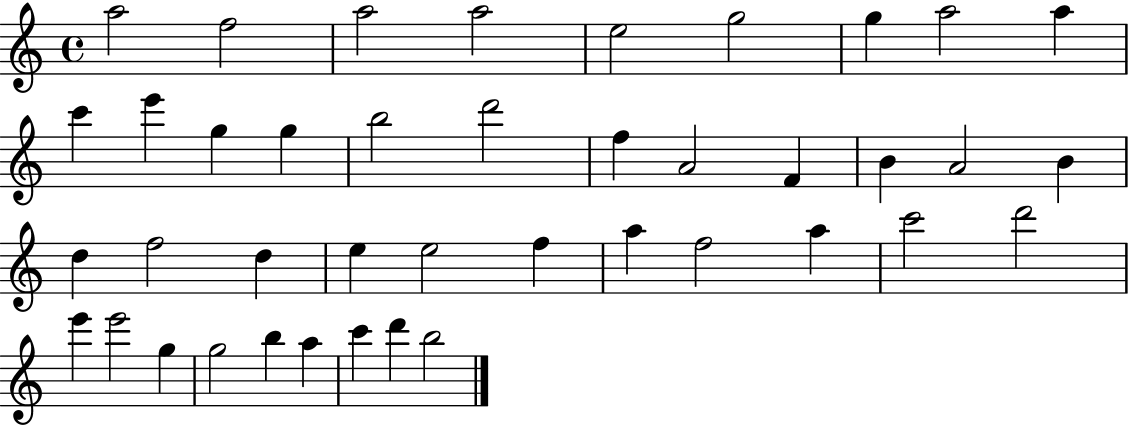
{
  \clef treble
  \time 4/4
  \defaultTimeSignature
  \key c \major
  a''2 f''2 | a''2 a''2 | e''2 g''2 | g''4 a''2 a''4 | \break c'''4 e'''4 g''4 g''4 | b''2 d'''2 | f''4 a'2 f'4 | b'4 a'2 b'4 | \break d''4 f''2 d''4 | e''4 e''2 f''4 | a''4 f''2 a''4 | c'''2 d'''2 | \break e'''4 e'''2 g''4 | g''2 b''4 a''4 | c'''4 d'''4 b''2 | \bar "|."
}